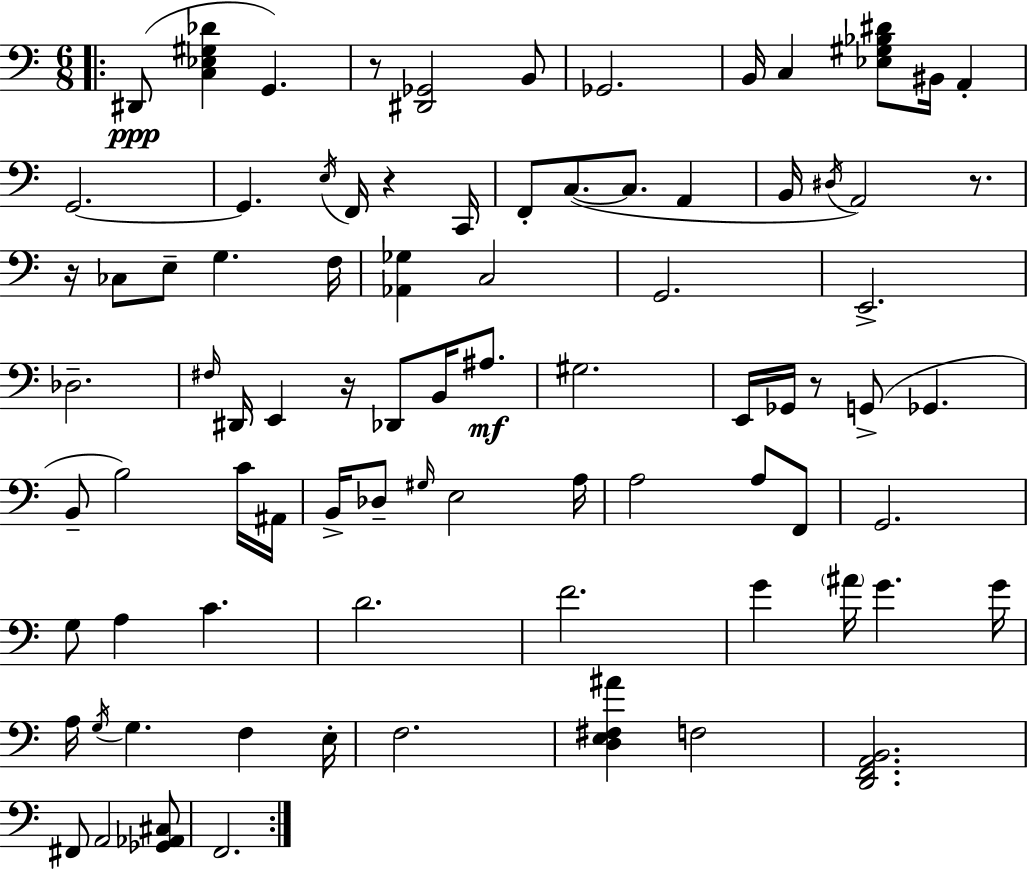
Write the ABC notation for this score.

X:1
T:
M:6/8
L:1/8
K:C clef=bass
|: (!ppp!^D,, [C,_E,^G,_D]2 =G,,3) | z [^D,,_G,,]4 B,, | _G,,6 | B,,/2 C,2 [_E,^G,_B,^D] ^B,,/2 .A,,2 |
G,,6- | G,,3 {/E,/2} F,,/2 z2 C,,/2 | .F,, (C,3/2- C,3/2 A,,2 | B,,/2 {/^D,/2} A,,4) z3/2 |
z/2 _C, !tenuto!E, G,3 F,/2 | [_A,,_G,]2 C,4 | G,,6 | !accent!E,,6 |
!tenuto!_D,6 | {^F,/2} ^D,,/2 E,,2 z/2 _D,, B,,/2 !mf!^A,3/2 | ^G,6 | E,,/2 _G,,/2 z (!accent!=G,, _G,,3 |
!tenuto!B,, B,4) C/2 ^A,,/2 | !accent!B,,/2 !tenuto!_D, {^G,/2} E,4 A,/2 | A,4 A, F,, | G,,6 |
G, A,2 C3 | D6 | F6 | G2 ^A/2 G3 G/2 |
A,/2 {/G,/2} G,3 F,2 .E,/2 | F,6 | [D,E,^F,^A]2 =F,4 | [D,,F,,A,,B,,]6 |
^F,, A,,4 [_G,,_A,,^C,] | F,,6 :|